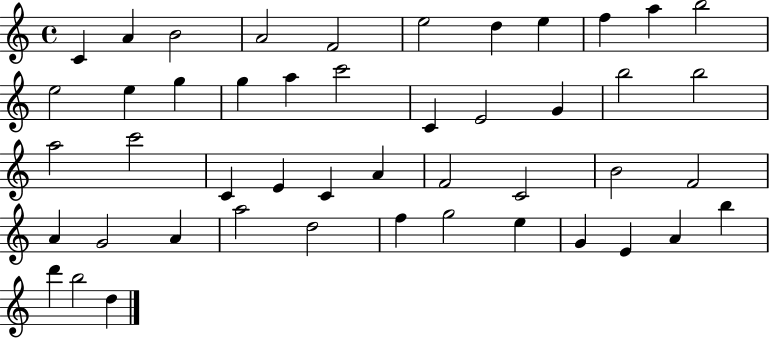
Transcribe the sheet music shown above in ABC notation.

X:1
T:
M:C
L:1/8
K:C
C2 A2 B4 | A4 F4 | e4 d2 e2 | f2 a2 b4 |
e4 e2 g2 | g2 a2 c'4 | C2 E4 G2 | b4 b4 |
a4 c'4 | C2 E2 C2 A2 | F4 C4 | B4 F4 |
A2 G4 A2 | a4 d4 | f2 g4 e2 | G2 E2 A2 b2 |
d'2 b4 d2 |]